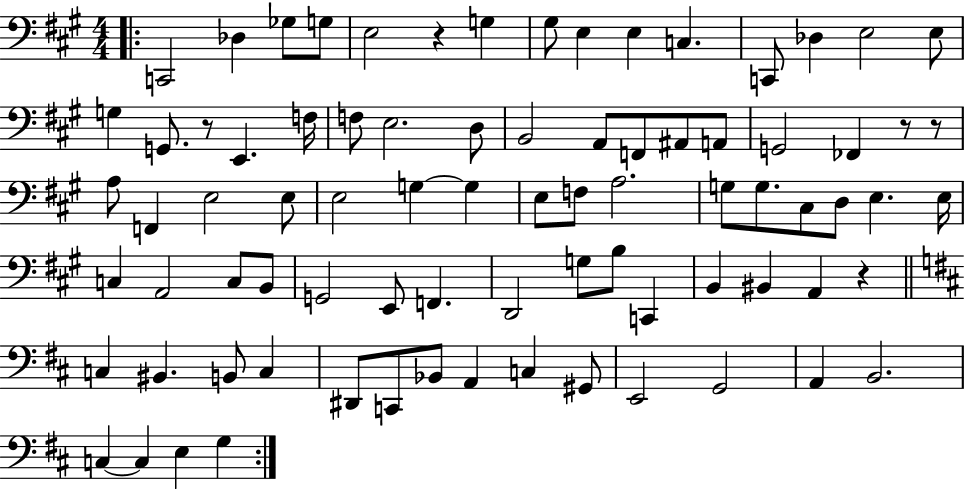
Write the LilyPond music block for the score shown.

{
  \clef bass
  \numericTimeSignature
  \time 4/4
  \key a \major
  \repeat volta 2 { \bar ".|:" c,2 des4 ges8 g8 | e2 r4 g4 | gis8 e4 e4 c4. | c,8 des4 e2 e8 | \break g4 g,8. r8 e,4. f16 | f8 e2. d8 | b,2 a,8 f,8 ais,8 a,8 | g,2 fes,4 r8 r8 | \break a8 f,4 e2 e8 | e2 g4~ g4 | e8 f8 a2. | g8 g8. cis8 d8 e4. e16 | \break c4 a,2 c8 b,8 | g,2 e,8 f,4. | d,2 g8 b8 c,4 | b,4 bis,4 a,4 r4 | \break \bar "||" \break \key d \major c4 bis,4. b,8 c4 | dis,8 c,8 bes,8 a,4 c4 gis,8 | e,2 g,2 | a,4 b,2. | \break c4~ c4 e4 g4 | }
}